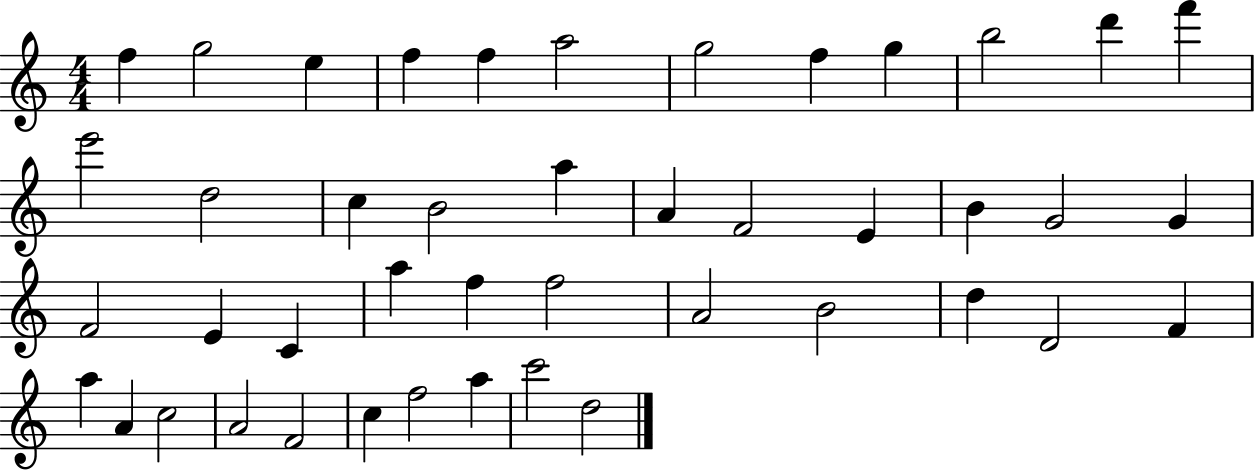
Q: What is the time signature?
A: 4/4